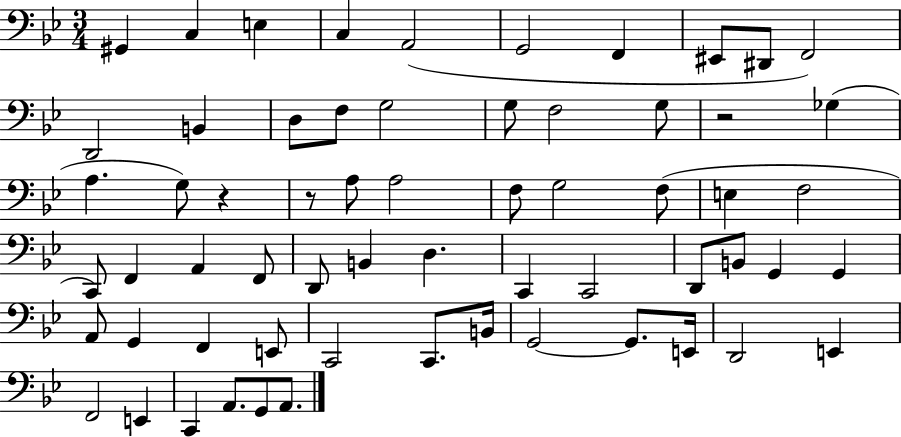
X:1
T:
M:3/4
L:1/8
K:Bb clef=bass
^G,,2 C,2 =E,2 | C,2 (A,,4 | G,,4 F,,2 | ^E,, ^D,, F,,4) |
D,,4 =B,,2 | D, F, G,4 | G, F,4 G, | z4 (_G,2 |
A,3 G,) z2 | z A, A,4 | F, G,4 (F, | =E,2 F,4 |
C,,) F,,2 A,,2 F,, | D,, =B,,2 D,3 | C,,2 C,,4 | D,, =B,, G,,2 G,,2 |
A,, G,,2 F,,2 =E,, | C,,4 C,,3/2 =B,,/2 | G,,4- G,,3/2 =E,,/2 | D,,4 =E,,2 |
F,,4 =E,,2 | C,,2 A,,3/2 G,, A,,3/2 |]